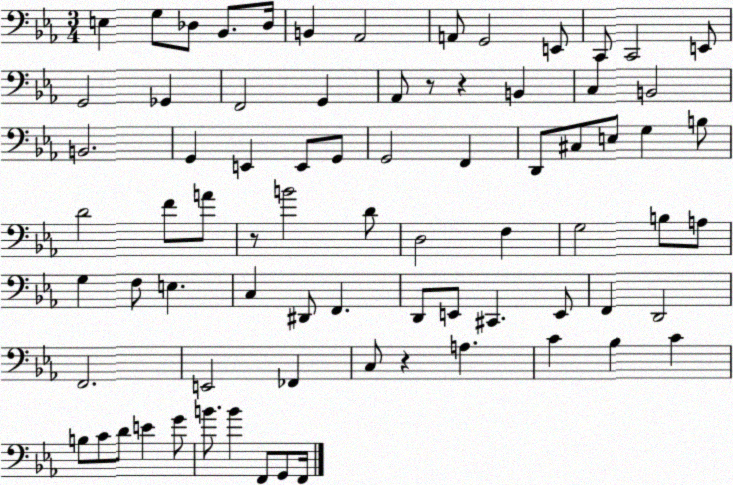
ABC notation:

X:1
T:
M:3/4
L:1/8
K:Eb clef=bass
=E,2 G, _D, B,,3/2 _D,/2 | =B,,2 A,,4 | =A,, G,,4 =E,, | C,, C,,4 =E,, |
G,,4 _G,,2 | F,,4 G,,2 | A,, z z2 =B,,2 | C,2 =B,,4 |
=B,,6 | G,,2 =E,,2 =E,, G,, | G,,4 F,,2 | D,, ^C, =E, G,2 =B, |
D4 F =A | z =B4 D | D,4 F,2 | G,4 =B, =A, |
G,2 F, =E,3 | C,2 ^D,, F,,3 | D,, =E,, ^C,,3 =E,, | F,,2 D,,4 |
F,,6 | =E,,4 _F,,2 | C, z2 =A,3 | C2 B,2 C2 |
=B, C D =E2 G | =B3/2 =B2 F,, G,, F,,/2 |]